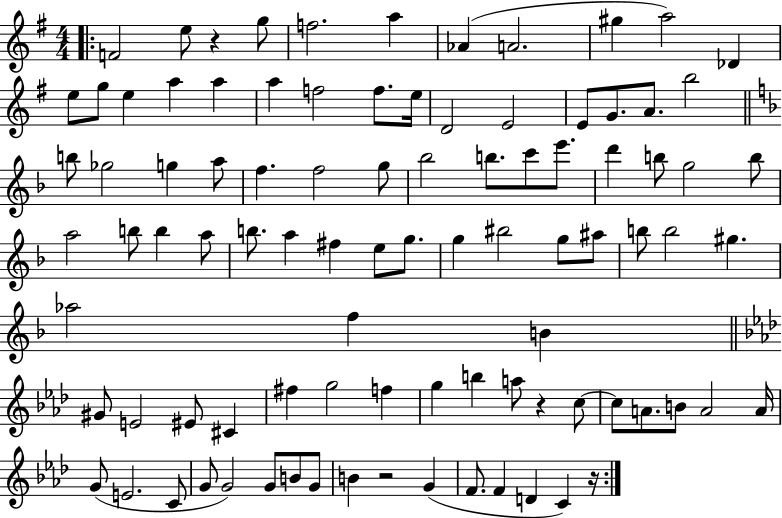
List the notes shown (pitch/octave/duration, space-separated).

F4/h E5/e R/q G5/e F5/h. A5/q Ab4/q A4/h. G#5/q A5/h Db4/q E5/e G5/e E5/q A5/q A5/q A5/q F5/h F5/e. E5/s D4/h E4/h E4/e G4/e. A4/e. B5/h B5/e Gb5/h G5/q A5/e F5/q. F5/h G5/e Bb5/h B5/e. C6/e E6/e. D6/q B5/e G5/h B5/e A5/h B5/e B5/q A5/e B5/e. A5/q F#5/q E5/e G5/e. G5/q B#5/h G5/e A#5/e B5/e B5/h G#5/q. Ab5/h F5/q B4/q G#4/e E4/h E#4/e C#4/q F#5/q G5/h F5/q G5/q B5/q A5/e R/q C5/e C5/e A4/e. B4/e A4/h A4/s G4/e E4/h. C4/e G4/e G4/h G4/e B4/e G4/e B4/q R/h G4/q F4/e. F4/q D4/q C4/q R/s